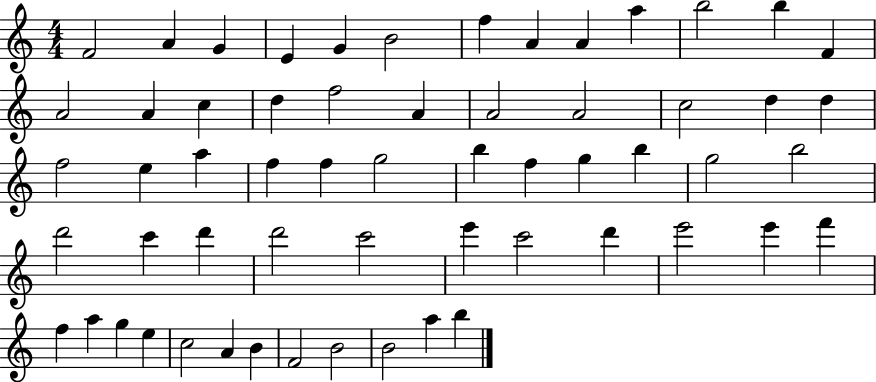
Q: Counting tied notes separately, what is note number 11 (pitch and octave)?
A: B5